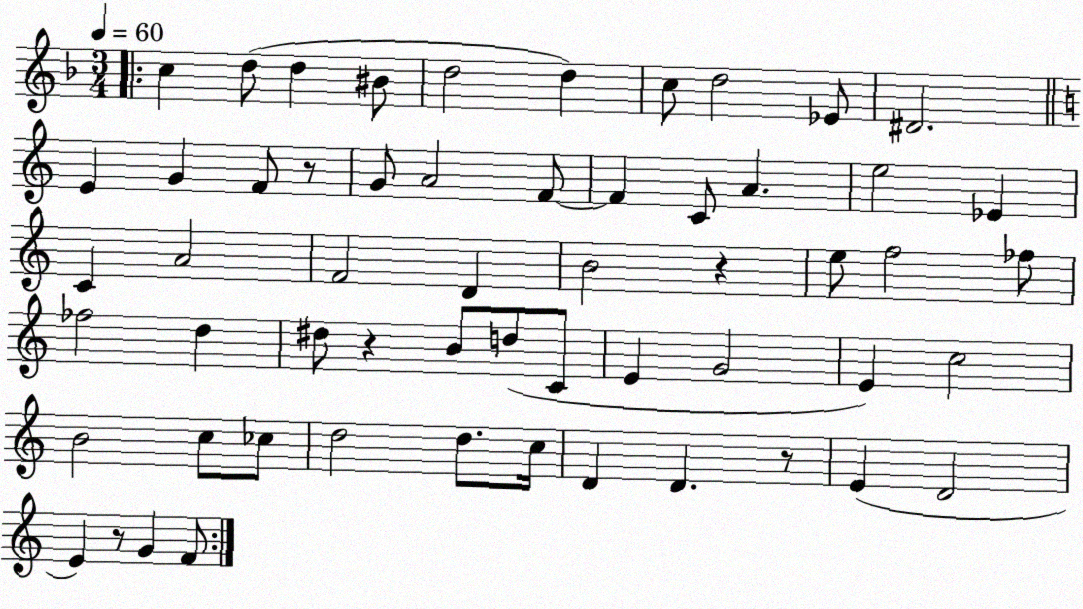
X:1
T:
M:3/4
L:1/8
Q:1/4=60
K:F
|: c2 (d d2 ^B | d4 d2) | c d4 _E | ^D6 ||
K:C
E2 G2 F z | G A4 F- | F2 C A3 | e4 _E2 |
C2 A4 | F4 D2 | B4 z2 | e f4 _f |
_f4 d2 | ^d z2 B (=d C | E2 G4 | E2) c4 |
B4 c _c | d4 d3/2 c/2 | D2 D3 z | (E2 D4 |
E2) z G2 F :|